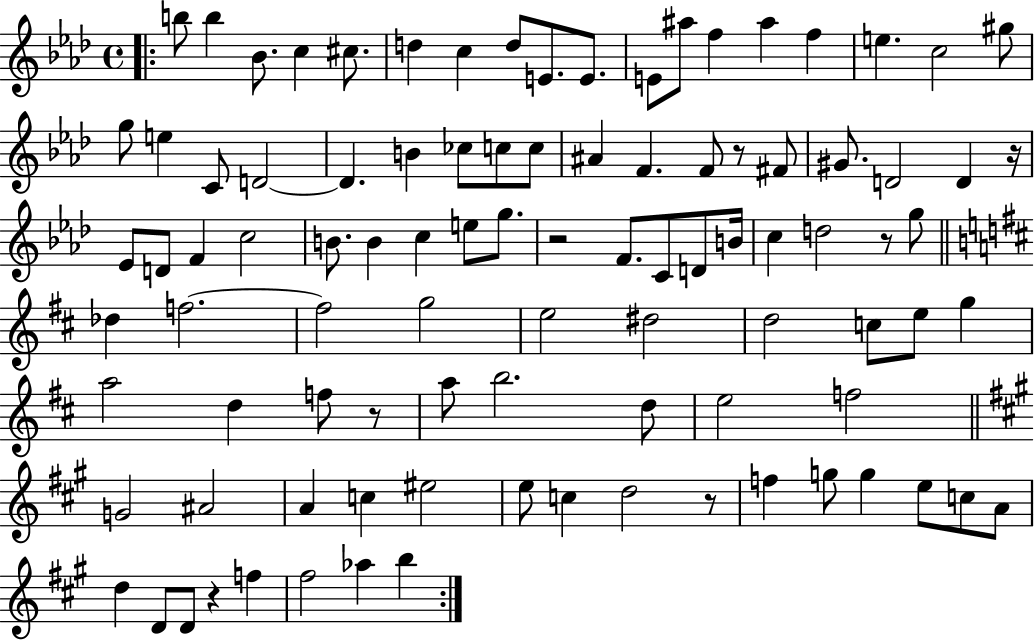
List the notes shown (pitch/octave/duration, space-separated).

B5/e B5/q Bb4/e. C5/q C#5/e. D5/q C5/q D5/e E4/e. E4/e. E4/e A#5/e F5/q A#5/q F5/q E5/q. C5/h G#5/e G5/e E5/q C4/e D4/h D4/q. B4/q Cb5/e C5/e C5/e A#4/q F4/q. F4/e R/e F#4/e G#4/e. D4/h D4/q R/s Eb4/e D4/e F4/q C5/h B4/e. B4/q C5/q E5/e G5/e. R/h F4/e. C4/e D4/e B4/s C5/q D5/h R/e G5/e Db5/q F5/h. F5/h G5/h E5/h D#5/h D5/h C5/e E5/e G5/q A5/h D5/q F5/e R/e A5/e B5/h. D5/e E5/h F5/h G4/h A#4/h A4/q C5/q E#5/h E5/e C5/q D5/h R/e F5/q G5/e G5/q E5/e C5/e A4/e D5/q D4/e D4/e R/q F5/q F#5/h Ab5/q B5/q